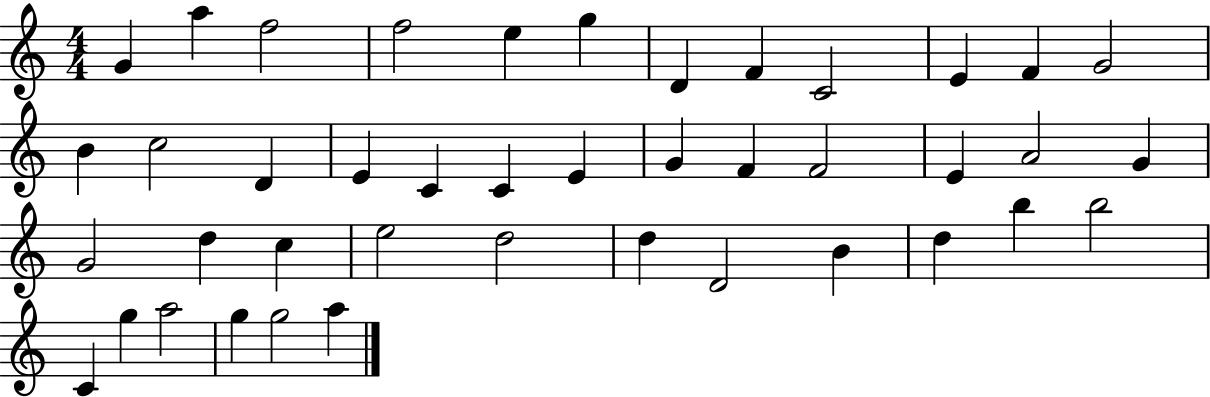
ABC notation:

X:1
T:
M:4/4
L:1/8
K:C
G2 a2 f4 | f4 e2 g2 | D2 F2 C4 | E2 F2 G4 |
B2 c4 D2 | E2 C2 C2 E2 | G2 F2 F4 | E2 A4 G2 |
G4 d2 c2 | e4 d4 | d2 D4 B2 | d2 b2 b4 |
C2 g2 a4 | g2 g4 a2 |]